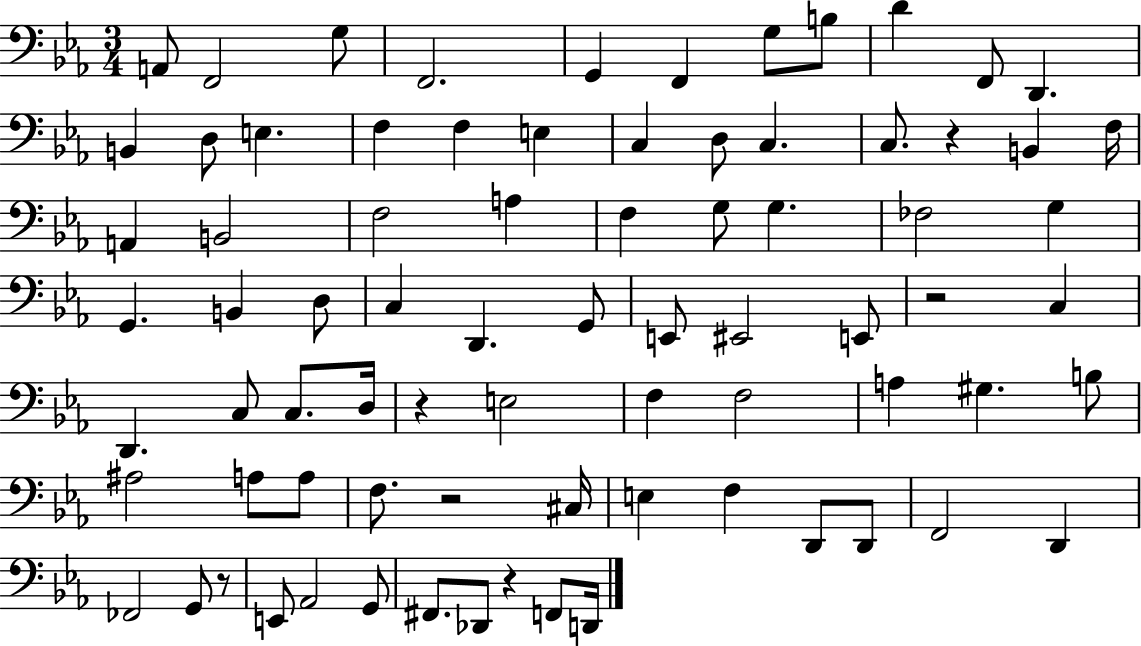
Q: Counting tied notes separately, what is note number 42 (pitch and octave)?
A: C3